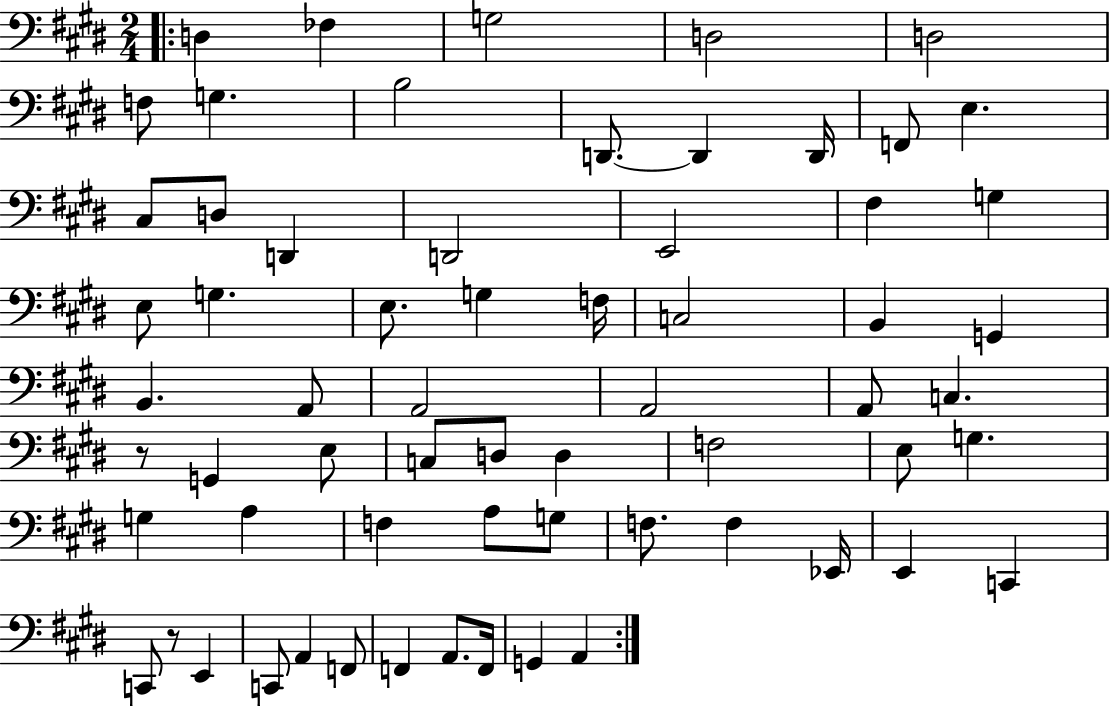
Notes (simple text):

D3/q Fb3/q G3/h D3/h D3/h F3/e G3/q. B3/h D2/e. D2/q D2/s F2/e E3/q. C#3/e D3/e D2/q D2/h E2/h F#3/q G3/q E3/e G3/q. E3/e. G3/q F3/s C3/h B2/q G2/q B2/q. A2/e A2/h A2/h A2/e C3/q. R/e G2/q E3/e C3/e D3/e D3/q F3/h E3/e G3/q. G3/q A3/q F3/q A3/e G3/e F3/e. F3/q Eb2/s E2/q C2/q C2/e R/e E2/q C2/e A2/q F2/e F2/q A2/e. F2/s G2/q A2/q